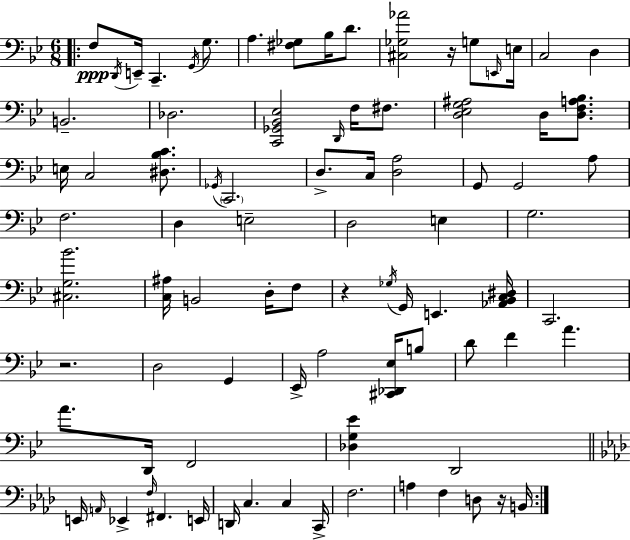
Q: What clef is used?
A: bass